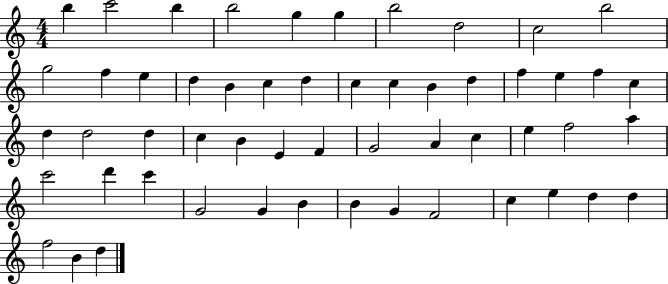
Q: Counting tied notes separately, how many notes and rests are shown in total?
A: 54